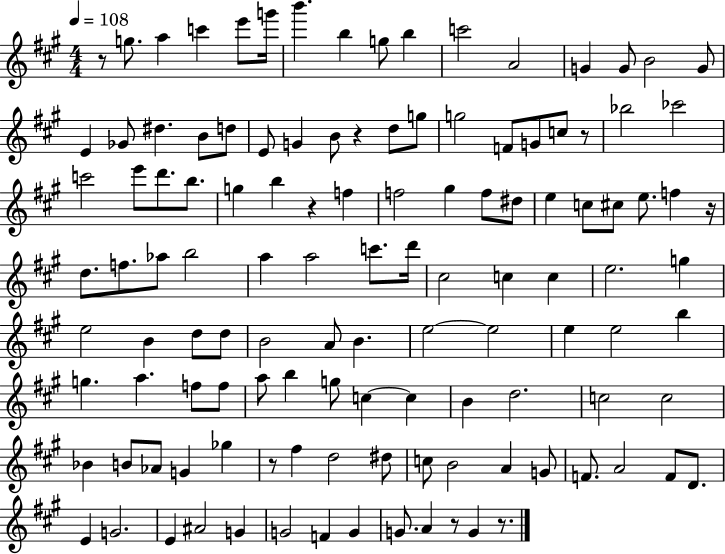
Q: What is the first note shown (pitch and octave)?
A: G5